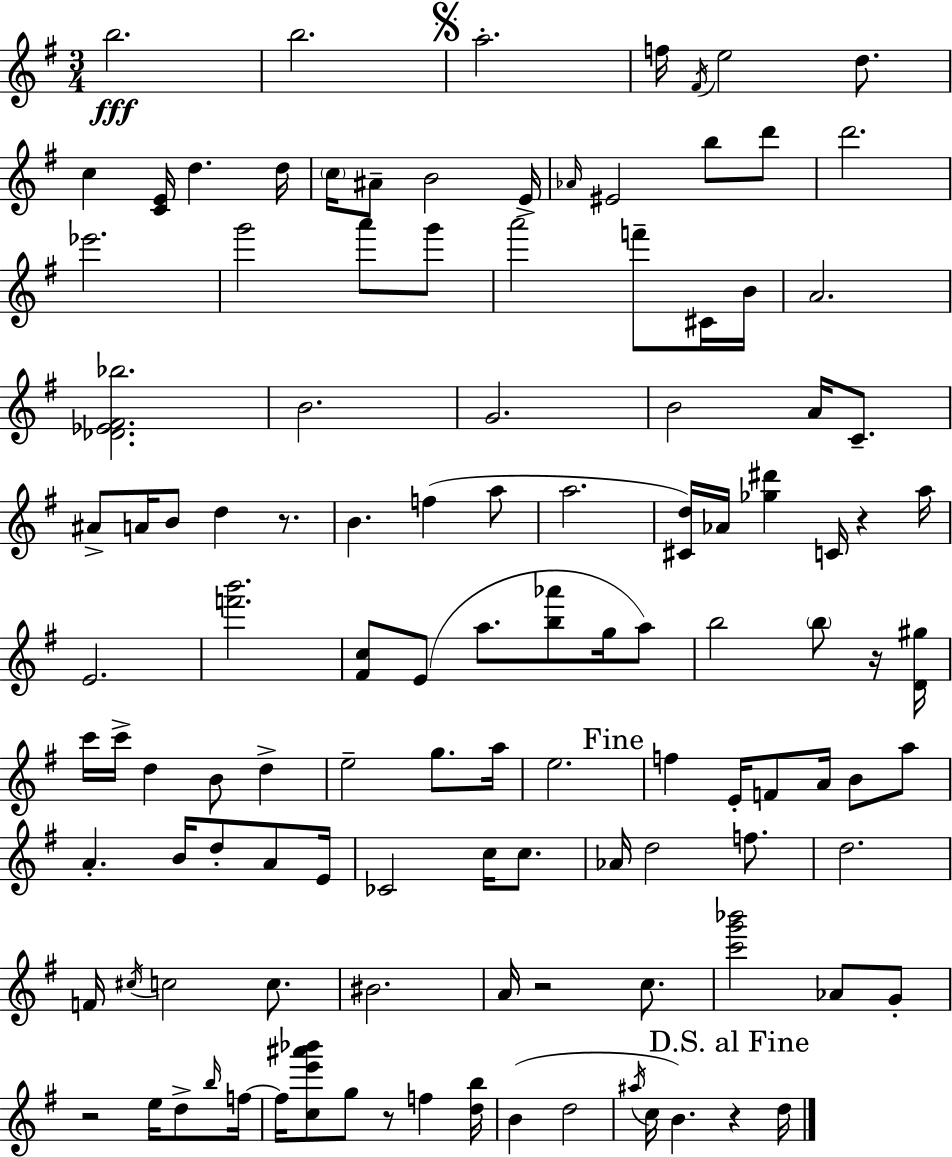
X:1
T:
M:3/4
L:1/8
K:Em
!fff!b6 | b6 !segno!| .a6 | =f/2 {/^F/2} e4 d3/2 |
c2 [CE]/2 d3 d/2 | c/2 !tenuto!^A B4 !accent!E/2 | {_A/2} ^E4 b d' | d'6 |
_e'6 | g'4 a' g' | a'4 !tenuto!=f' ^C/2 B/2 | A6 |
[_D_EF_b]6 | B6 | G6 | B4 A/2 !tenuto!C3/2 |
!accent!^A =A/2 B d2 z3/2 | B3 (=f2 a | a6 | [^Cd]/2) _A/2 [_g^d']2 =C/2 z2 =a/2 |
E6 | [=f'b']6 | [Fc] (E a3/2 [b_a'] g/2 =a) | b4 b z/2 [D^g]/2 |
c'/2 !accent!c'/2 d2 B !accent!d2 | !tenuto!e4 g3/2 a/2 | e6 "^Fine"| =f2 .E/2 =F A/2 B a |
.A3 B/2 .d A E/2 | _C4 =c/2 =c3/2 | _A/2 d4 =f3/2 | d6 |
=F/2 {/^c/2} =c4 =c3/2 | ^B6 | A/2 z4 c3/2 | [c'g'_b']4 _A .G |
z4 e/2 !accent!d {b/2} =f/2- | =f/2 [ce'^a'_b'] g z =f2 [d=b]/2 | (B2 d4 | {/^a/2} c/2 B3) z2 d/2 "^D.S. al Fine"|]